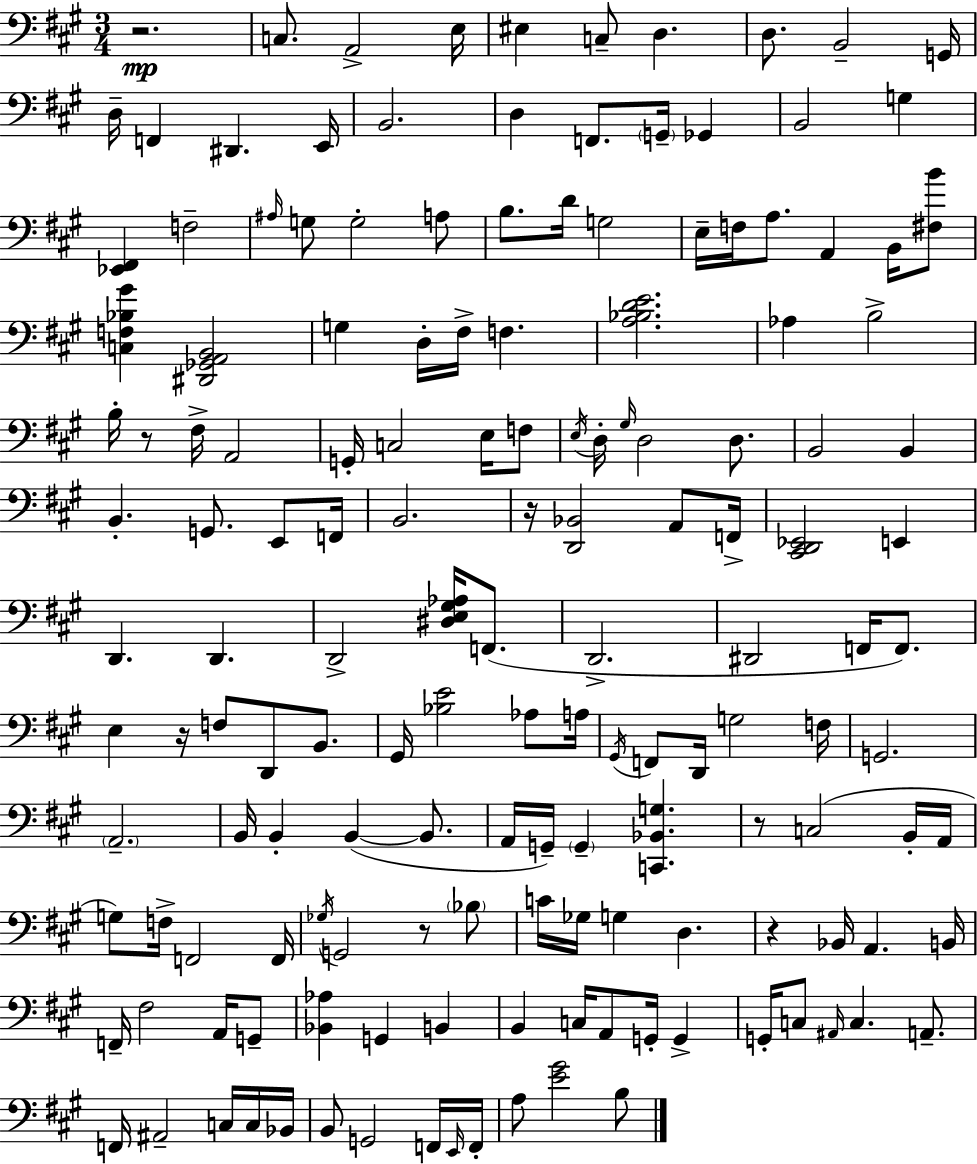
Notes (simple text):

R/h. C3/e. A2/h E3/s E#3/q C3/e D3/q. D3/e. B2/h G2/s D3/s F2/q D#2/q. E2/s B2/h. D3/q F2/e. G2/s Gb2/q B2/h G3/q [Eb2,F#2]/q F3/h {A#3/s} G3/e G3/h A3/e B3/e. D4/s G3/h E3/s F3/s A3/e. A2/q B2/s [F#3,B4]/e [C3,F3,Bb3,G#4]/q [D#2,Gb2,A2,B2]/h G3/q D3/s F#3/s F3/q. [A3,Bb3,D4,E4]/h. Ab3/q B3/h B3/s R/e F#3/s A2/h G2/s C3/h E3/s F3/e {E3/s} D3/s {G#3/s} D3/h D3/e. B2/h B2/q B2/q. G2/e. E2/e F2/s B2/h. R/s [D2,Bb2]/h A2/e F2/s [C#2,D2,Eb2]/h E2/q D2/q. D2/q. D2/h [D#3,E3,G#3,Ab3]/s F2/e. D2/h. D#2/h F2/s F2/e. E3/q R/s F3/e D2/e B2/e. G#2/s [Bb3,E4]/h Ab3/e A3/s {G#2/s} F2/e D2/s G3/h F3/s G2/h. A2/h. B2/s B2/q B2/q B2/e. A2/s G2/s G2/q [C2,Bb2,G3]/q. R/e C3/h B2/s A2/s G3/e F3/s F2/h F2/s {Gb3/s} G2/h R/e Bb3/e C4/s Gb3/s G3/q D3/q. R/q Bb2/s A2/q. B2/s F2/s F#3/h A2/s G2/e [Bb2,Ab3]/q G2/q B2/q B2/q C3/s A2/e G2/s G2/q G2/s C3/e {A#2/s} C3/q. A2/e. F2/s A#2/h C3/s C3/s Bb2/s B2/e G2/h F2/s {E2/s} F2/s A3/e [E4,G#4]/h B3/e